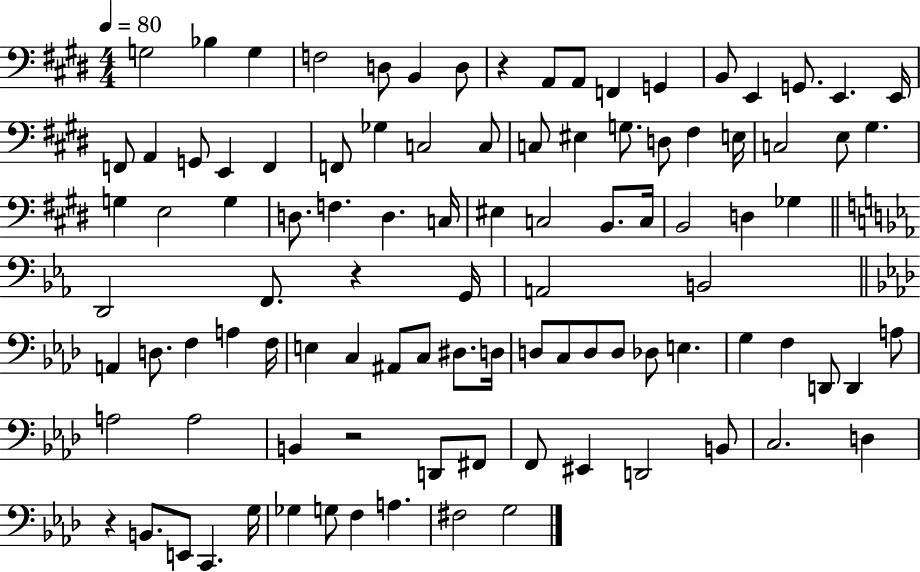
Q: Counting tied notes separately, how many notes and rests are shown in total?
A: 100